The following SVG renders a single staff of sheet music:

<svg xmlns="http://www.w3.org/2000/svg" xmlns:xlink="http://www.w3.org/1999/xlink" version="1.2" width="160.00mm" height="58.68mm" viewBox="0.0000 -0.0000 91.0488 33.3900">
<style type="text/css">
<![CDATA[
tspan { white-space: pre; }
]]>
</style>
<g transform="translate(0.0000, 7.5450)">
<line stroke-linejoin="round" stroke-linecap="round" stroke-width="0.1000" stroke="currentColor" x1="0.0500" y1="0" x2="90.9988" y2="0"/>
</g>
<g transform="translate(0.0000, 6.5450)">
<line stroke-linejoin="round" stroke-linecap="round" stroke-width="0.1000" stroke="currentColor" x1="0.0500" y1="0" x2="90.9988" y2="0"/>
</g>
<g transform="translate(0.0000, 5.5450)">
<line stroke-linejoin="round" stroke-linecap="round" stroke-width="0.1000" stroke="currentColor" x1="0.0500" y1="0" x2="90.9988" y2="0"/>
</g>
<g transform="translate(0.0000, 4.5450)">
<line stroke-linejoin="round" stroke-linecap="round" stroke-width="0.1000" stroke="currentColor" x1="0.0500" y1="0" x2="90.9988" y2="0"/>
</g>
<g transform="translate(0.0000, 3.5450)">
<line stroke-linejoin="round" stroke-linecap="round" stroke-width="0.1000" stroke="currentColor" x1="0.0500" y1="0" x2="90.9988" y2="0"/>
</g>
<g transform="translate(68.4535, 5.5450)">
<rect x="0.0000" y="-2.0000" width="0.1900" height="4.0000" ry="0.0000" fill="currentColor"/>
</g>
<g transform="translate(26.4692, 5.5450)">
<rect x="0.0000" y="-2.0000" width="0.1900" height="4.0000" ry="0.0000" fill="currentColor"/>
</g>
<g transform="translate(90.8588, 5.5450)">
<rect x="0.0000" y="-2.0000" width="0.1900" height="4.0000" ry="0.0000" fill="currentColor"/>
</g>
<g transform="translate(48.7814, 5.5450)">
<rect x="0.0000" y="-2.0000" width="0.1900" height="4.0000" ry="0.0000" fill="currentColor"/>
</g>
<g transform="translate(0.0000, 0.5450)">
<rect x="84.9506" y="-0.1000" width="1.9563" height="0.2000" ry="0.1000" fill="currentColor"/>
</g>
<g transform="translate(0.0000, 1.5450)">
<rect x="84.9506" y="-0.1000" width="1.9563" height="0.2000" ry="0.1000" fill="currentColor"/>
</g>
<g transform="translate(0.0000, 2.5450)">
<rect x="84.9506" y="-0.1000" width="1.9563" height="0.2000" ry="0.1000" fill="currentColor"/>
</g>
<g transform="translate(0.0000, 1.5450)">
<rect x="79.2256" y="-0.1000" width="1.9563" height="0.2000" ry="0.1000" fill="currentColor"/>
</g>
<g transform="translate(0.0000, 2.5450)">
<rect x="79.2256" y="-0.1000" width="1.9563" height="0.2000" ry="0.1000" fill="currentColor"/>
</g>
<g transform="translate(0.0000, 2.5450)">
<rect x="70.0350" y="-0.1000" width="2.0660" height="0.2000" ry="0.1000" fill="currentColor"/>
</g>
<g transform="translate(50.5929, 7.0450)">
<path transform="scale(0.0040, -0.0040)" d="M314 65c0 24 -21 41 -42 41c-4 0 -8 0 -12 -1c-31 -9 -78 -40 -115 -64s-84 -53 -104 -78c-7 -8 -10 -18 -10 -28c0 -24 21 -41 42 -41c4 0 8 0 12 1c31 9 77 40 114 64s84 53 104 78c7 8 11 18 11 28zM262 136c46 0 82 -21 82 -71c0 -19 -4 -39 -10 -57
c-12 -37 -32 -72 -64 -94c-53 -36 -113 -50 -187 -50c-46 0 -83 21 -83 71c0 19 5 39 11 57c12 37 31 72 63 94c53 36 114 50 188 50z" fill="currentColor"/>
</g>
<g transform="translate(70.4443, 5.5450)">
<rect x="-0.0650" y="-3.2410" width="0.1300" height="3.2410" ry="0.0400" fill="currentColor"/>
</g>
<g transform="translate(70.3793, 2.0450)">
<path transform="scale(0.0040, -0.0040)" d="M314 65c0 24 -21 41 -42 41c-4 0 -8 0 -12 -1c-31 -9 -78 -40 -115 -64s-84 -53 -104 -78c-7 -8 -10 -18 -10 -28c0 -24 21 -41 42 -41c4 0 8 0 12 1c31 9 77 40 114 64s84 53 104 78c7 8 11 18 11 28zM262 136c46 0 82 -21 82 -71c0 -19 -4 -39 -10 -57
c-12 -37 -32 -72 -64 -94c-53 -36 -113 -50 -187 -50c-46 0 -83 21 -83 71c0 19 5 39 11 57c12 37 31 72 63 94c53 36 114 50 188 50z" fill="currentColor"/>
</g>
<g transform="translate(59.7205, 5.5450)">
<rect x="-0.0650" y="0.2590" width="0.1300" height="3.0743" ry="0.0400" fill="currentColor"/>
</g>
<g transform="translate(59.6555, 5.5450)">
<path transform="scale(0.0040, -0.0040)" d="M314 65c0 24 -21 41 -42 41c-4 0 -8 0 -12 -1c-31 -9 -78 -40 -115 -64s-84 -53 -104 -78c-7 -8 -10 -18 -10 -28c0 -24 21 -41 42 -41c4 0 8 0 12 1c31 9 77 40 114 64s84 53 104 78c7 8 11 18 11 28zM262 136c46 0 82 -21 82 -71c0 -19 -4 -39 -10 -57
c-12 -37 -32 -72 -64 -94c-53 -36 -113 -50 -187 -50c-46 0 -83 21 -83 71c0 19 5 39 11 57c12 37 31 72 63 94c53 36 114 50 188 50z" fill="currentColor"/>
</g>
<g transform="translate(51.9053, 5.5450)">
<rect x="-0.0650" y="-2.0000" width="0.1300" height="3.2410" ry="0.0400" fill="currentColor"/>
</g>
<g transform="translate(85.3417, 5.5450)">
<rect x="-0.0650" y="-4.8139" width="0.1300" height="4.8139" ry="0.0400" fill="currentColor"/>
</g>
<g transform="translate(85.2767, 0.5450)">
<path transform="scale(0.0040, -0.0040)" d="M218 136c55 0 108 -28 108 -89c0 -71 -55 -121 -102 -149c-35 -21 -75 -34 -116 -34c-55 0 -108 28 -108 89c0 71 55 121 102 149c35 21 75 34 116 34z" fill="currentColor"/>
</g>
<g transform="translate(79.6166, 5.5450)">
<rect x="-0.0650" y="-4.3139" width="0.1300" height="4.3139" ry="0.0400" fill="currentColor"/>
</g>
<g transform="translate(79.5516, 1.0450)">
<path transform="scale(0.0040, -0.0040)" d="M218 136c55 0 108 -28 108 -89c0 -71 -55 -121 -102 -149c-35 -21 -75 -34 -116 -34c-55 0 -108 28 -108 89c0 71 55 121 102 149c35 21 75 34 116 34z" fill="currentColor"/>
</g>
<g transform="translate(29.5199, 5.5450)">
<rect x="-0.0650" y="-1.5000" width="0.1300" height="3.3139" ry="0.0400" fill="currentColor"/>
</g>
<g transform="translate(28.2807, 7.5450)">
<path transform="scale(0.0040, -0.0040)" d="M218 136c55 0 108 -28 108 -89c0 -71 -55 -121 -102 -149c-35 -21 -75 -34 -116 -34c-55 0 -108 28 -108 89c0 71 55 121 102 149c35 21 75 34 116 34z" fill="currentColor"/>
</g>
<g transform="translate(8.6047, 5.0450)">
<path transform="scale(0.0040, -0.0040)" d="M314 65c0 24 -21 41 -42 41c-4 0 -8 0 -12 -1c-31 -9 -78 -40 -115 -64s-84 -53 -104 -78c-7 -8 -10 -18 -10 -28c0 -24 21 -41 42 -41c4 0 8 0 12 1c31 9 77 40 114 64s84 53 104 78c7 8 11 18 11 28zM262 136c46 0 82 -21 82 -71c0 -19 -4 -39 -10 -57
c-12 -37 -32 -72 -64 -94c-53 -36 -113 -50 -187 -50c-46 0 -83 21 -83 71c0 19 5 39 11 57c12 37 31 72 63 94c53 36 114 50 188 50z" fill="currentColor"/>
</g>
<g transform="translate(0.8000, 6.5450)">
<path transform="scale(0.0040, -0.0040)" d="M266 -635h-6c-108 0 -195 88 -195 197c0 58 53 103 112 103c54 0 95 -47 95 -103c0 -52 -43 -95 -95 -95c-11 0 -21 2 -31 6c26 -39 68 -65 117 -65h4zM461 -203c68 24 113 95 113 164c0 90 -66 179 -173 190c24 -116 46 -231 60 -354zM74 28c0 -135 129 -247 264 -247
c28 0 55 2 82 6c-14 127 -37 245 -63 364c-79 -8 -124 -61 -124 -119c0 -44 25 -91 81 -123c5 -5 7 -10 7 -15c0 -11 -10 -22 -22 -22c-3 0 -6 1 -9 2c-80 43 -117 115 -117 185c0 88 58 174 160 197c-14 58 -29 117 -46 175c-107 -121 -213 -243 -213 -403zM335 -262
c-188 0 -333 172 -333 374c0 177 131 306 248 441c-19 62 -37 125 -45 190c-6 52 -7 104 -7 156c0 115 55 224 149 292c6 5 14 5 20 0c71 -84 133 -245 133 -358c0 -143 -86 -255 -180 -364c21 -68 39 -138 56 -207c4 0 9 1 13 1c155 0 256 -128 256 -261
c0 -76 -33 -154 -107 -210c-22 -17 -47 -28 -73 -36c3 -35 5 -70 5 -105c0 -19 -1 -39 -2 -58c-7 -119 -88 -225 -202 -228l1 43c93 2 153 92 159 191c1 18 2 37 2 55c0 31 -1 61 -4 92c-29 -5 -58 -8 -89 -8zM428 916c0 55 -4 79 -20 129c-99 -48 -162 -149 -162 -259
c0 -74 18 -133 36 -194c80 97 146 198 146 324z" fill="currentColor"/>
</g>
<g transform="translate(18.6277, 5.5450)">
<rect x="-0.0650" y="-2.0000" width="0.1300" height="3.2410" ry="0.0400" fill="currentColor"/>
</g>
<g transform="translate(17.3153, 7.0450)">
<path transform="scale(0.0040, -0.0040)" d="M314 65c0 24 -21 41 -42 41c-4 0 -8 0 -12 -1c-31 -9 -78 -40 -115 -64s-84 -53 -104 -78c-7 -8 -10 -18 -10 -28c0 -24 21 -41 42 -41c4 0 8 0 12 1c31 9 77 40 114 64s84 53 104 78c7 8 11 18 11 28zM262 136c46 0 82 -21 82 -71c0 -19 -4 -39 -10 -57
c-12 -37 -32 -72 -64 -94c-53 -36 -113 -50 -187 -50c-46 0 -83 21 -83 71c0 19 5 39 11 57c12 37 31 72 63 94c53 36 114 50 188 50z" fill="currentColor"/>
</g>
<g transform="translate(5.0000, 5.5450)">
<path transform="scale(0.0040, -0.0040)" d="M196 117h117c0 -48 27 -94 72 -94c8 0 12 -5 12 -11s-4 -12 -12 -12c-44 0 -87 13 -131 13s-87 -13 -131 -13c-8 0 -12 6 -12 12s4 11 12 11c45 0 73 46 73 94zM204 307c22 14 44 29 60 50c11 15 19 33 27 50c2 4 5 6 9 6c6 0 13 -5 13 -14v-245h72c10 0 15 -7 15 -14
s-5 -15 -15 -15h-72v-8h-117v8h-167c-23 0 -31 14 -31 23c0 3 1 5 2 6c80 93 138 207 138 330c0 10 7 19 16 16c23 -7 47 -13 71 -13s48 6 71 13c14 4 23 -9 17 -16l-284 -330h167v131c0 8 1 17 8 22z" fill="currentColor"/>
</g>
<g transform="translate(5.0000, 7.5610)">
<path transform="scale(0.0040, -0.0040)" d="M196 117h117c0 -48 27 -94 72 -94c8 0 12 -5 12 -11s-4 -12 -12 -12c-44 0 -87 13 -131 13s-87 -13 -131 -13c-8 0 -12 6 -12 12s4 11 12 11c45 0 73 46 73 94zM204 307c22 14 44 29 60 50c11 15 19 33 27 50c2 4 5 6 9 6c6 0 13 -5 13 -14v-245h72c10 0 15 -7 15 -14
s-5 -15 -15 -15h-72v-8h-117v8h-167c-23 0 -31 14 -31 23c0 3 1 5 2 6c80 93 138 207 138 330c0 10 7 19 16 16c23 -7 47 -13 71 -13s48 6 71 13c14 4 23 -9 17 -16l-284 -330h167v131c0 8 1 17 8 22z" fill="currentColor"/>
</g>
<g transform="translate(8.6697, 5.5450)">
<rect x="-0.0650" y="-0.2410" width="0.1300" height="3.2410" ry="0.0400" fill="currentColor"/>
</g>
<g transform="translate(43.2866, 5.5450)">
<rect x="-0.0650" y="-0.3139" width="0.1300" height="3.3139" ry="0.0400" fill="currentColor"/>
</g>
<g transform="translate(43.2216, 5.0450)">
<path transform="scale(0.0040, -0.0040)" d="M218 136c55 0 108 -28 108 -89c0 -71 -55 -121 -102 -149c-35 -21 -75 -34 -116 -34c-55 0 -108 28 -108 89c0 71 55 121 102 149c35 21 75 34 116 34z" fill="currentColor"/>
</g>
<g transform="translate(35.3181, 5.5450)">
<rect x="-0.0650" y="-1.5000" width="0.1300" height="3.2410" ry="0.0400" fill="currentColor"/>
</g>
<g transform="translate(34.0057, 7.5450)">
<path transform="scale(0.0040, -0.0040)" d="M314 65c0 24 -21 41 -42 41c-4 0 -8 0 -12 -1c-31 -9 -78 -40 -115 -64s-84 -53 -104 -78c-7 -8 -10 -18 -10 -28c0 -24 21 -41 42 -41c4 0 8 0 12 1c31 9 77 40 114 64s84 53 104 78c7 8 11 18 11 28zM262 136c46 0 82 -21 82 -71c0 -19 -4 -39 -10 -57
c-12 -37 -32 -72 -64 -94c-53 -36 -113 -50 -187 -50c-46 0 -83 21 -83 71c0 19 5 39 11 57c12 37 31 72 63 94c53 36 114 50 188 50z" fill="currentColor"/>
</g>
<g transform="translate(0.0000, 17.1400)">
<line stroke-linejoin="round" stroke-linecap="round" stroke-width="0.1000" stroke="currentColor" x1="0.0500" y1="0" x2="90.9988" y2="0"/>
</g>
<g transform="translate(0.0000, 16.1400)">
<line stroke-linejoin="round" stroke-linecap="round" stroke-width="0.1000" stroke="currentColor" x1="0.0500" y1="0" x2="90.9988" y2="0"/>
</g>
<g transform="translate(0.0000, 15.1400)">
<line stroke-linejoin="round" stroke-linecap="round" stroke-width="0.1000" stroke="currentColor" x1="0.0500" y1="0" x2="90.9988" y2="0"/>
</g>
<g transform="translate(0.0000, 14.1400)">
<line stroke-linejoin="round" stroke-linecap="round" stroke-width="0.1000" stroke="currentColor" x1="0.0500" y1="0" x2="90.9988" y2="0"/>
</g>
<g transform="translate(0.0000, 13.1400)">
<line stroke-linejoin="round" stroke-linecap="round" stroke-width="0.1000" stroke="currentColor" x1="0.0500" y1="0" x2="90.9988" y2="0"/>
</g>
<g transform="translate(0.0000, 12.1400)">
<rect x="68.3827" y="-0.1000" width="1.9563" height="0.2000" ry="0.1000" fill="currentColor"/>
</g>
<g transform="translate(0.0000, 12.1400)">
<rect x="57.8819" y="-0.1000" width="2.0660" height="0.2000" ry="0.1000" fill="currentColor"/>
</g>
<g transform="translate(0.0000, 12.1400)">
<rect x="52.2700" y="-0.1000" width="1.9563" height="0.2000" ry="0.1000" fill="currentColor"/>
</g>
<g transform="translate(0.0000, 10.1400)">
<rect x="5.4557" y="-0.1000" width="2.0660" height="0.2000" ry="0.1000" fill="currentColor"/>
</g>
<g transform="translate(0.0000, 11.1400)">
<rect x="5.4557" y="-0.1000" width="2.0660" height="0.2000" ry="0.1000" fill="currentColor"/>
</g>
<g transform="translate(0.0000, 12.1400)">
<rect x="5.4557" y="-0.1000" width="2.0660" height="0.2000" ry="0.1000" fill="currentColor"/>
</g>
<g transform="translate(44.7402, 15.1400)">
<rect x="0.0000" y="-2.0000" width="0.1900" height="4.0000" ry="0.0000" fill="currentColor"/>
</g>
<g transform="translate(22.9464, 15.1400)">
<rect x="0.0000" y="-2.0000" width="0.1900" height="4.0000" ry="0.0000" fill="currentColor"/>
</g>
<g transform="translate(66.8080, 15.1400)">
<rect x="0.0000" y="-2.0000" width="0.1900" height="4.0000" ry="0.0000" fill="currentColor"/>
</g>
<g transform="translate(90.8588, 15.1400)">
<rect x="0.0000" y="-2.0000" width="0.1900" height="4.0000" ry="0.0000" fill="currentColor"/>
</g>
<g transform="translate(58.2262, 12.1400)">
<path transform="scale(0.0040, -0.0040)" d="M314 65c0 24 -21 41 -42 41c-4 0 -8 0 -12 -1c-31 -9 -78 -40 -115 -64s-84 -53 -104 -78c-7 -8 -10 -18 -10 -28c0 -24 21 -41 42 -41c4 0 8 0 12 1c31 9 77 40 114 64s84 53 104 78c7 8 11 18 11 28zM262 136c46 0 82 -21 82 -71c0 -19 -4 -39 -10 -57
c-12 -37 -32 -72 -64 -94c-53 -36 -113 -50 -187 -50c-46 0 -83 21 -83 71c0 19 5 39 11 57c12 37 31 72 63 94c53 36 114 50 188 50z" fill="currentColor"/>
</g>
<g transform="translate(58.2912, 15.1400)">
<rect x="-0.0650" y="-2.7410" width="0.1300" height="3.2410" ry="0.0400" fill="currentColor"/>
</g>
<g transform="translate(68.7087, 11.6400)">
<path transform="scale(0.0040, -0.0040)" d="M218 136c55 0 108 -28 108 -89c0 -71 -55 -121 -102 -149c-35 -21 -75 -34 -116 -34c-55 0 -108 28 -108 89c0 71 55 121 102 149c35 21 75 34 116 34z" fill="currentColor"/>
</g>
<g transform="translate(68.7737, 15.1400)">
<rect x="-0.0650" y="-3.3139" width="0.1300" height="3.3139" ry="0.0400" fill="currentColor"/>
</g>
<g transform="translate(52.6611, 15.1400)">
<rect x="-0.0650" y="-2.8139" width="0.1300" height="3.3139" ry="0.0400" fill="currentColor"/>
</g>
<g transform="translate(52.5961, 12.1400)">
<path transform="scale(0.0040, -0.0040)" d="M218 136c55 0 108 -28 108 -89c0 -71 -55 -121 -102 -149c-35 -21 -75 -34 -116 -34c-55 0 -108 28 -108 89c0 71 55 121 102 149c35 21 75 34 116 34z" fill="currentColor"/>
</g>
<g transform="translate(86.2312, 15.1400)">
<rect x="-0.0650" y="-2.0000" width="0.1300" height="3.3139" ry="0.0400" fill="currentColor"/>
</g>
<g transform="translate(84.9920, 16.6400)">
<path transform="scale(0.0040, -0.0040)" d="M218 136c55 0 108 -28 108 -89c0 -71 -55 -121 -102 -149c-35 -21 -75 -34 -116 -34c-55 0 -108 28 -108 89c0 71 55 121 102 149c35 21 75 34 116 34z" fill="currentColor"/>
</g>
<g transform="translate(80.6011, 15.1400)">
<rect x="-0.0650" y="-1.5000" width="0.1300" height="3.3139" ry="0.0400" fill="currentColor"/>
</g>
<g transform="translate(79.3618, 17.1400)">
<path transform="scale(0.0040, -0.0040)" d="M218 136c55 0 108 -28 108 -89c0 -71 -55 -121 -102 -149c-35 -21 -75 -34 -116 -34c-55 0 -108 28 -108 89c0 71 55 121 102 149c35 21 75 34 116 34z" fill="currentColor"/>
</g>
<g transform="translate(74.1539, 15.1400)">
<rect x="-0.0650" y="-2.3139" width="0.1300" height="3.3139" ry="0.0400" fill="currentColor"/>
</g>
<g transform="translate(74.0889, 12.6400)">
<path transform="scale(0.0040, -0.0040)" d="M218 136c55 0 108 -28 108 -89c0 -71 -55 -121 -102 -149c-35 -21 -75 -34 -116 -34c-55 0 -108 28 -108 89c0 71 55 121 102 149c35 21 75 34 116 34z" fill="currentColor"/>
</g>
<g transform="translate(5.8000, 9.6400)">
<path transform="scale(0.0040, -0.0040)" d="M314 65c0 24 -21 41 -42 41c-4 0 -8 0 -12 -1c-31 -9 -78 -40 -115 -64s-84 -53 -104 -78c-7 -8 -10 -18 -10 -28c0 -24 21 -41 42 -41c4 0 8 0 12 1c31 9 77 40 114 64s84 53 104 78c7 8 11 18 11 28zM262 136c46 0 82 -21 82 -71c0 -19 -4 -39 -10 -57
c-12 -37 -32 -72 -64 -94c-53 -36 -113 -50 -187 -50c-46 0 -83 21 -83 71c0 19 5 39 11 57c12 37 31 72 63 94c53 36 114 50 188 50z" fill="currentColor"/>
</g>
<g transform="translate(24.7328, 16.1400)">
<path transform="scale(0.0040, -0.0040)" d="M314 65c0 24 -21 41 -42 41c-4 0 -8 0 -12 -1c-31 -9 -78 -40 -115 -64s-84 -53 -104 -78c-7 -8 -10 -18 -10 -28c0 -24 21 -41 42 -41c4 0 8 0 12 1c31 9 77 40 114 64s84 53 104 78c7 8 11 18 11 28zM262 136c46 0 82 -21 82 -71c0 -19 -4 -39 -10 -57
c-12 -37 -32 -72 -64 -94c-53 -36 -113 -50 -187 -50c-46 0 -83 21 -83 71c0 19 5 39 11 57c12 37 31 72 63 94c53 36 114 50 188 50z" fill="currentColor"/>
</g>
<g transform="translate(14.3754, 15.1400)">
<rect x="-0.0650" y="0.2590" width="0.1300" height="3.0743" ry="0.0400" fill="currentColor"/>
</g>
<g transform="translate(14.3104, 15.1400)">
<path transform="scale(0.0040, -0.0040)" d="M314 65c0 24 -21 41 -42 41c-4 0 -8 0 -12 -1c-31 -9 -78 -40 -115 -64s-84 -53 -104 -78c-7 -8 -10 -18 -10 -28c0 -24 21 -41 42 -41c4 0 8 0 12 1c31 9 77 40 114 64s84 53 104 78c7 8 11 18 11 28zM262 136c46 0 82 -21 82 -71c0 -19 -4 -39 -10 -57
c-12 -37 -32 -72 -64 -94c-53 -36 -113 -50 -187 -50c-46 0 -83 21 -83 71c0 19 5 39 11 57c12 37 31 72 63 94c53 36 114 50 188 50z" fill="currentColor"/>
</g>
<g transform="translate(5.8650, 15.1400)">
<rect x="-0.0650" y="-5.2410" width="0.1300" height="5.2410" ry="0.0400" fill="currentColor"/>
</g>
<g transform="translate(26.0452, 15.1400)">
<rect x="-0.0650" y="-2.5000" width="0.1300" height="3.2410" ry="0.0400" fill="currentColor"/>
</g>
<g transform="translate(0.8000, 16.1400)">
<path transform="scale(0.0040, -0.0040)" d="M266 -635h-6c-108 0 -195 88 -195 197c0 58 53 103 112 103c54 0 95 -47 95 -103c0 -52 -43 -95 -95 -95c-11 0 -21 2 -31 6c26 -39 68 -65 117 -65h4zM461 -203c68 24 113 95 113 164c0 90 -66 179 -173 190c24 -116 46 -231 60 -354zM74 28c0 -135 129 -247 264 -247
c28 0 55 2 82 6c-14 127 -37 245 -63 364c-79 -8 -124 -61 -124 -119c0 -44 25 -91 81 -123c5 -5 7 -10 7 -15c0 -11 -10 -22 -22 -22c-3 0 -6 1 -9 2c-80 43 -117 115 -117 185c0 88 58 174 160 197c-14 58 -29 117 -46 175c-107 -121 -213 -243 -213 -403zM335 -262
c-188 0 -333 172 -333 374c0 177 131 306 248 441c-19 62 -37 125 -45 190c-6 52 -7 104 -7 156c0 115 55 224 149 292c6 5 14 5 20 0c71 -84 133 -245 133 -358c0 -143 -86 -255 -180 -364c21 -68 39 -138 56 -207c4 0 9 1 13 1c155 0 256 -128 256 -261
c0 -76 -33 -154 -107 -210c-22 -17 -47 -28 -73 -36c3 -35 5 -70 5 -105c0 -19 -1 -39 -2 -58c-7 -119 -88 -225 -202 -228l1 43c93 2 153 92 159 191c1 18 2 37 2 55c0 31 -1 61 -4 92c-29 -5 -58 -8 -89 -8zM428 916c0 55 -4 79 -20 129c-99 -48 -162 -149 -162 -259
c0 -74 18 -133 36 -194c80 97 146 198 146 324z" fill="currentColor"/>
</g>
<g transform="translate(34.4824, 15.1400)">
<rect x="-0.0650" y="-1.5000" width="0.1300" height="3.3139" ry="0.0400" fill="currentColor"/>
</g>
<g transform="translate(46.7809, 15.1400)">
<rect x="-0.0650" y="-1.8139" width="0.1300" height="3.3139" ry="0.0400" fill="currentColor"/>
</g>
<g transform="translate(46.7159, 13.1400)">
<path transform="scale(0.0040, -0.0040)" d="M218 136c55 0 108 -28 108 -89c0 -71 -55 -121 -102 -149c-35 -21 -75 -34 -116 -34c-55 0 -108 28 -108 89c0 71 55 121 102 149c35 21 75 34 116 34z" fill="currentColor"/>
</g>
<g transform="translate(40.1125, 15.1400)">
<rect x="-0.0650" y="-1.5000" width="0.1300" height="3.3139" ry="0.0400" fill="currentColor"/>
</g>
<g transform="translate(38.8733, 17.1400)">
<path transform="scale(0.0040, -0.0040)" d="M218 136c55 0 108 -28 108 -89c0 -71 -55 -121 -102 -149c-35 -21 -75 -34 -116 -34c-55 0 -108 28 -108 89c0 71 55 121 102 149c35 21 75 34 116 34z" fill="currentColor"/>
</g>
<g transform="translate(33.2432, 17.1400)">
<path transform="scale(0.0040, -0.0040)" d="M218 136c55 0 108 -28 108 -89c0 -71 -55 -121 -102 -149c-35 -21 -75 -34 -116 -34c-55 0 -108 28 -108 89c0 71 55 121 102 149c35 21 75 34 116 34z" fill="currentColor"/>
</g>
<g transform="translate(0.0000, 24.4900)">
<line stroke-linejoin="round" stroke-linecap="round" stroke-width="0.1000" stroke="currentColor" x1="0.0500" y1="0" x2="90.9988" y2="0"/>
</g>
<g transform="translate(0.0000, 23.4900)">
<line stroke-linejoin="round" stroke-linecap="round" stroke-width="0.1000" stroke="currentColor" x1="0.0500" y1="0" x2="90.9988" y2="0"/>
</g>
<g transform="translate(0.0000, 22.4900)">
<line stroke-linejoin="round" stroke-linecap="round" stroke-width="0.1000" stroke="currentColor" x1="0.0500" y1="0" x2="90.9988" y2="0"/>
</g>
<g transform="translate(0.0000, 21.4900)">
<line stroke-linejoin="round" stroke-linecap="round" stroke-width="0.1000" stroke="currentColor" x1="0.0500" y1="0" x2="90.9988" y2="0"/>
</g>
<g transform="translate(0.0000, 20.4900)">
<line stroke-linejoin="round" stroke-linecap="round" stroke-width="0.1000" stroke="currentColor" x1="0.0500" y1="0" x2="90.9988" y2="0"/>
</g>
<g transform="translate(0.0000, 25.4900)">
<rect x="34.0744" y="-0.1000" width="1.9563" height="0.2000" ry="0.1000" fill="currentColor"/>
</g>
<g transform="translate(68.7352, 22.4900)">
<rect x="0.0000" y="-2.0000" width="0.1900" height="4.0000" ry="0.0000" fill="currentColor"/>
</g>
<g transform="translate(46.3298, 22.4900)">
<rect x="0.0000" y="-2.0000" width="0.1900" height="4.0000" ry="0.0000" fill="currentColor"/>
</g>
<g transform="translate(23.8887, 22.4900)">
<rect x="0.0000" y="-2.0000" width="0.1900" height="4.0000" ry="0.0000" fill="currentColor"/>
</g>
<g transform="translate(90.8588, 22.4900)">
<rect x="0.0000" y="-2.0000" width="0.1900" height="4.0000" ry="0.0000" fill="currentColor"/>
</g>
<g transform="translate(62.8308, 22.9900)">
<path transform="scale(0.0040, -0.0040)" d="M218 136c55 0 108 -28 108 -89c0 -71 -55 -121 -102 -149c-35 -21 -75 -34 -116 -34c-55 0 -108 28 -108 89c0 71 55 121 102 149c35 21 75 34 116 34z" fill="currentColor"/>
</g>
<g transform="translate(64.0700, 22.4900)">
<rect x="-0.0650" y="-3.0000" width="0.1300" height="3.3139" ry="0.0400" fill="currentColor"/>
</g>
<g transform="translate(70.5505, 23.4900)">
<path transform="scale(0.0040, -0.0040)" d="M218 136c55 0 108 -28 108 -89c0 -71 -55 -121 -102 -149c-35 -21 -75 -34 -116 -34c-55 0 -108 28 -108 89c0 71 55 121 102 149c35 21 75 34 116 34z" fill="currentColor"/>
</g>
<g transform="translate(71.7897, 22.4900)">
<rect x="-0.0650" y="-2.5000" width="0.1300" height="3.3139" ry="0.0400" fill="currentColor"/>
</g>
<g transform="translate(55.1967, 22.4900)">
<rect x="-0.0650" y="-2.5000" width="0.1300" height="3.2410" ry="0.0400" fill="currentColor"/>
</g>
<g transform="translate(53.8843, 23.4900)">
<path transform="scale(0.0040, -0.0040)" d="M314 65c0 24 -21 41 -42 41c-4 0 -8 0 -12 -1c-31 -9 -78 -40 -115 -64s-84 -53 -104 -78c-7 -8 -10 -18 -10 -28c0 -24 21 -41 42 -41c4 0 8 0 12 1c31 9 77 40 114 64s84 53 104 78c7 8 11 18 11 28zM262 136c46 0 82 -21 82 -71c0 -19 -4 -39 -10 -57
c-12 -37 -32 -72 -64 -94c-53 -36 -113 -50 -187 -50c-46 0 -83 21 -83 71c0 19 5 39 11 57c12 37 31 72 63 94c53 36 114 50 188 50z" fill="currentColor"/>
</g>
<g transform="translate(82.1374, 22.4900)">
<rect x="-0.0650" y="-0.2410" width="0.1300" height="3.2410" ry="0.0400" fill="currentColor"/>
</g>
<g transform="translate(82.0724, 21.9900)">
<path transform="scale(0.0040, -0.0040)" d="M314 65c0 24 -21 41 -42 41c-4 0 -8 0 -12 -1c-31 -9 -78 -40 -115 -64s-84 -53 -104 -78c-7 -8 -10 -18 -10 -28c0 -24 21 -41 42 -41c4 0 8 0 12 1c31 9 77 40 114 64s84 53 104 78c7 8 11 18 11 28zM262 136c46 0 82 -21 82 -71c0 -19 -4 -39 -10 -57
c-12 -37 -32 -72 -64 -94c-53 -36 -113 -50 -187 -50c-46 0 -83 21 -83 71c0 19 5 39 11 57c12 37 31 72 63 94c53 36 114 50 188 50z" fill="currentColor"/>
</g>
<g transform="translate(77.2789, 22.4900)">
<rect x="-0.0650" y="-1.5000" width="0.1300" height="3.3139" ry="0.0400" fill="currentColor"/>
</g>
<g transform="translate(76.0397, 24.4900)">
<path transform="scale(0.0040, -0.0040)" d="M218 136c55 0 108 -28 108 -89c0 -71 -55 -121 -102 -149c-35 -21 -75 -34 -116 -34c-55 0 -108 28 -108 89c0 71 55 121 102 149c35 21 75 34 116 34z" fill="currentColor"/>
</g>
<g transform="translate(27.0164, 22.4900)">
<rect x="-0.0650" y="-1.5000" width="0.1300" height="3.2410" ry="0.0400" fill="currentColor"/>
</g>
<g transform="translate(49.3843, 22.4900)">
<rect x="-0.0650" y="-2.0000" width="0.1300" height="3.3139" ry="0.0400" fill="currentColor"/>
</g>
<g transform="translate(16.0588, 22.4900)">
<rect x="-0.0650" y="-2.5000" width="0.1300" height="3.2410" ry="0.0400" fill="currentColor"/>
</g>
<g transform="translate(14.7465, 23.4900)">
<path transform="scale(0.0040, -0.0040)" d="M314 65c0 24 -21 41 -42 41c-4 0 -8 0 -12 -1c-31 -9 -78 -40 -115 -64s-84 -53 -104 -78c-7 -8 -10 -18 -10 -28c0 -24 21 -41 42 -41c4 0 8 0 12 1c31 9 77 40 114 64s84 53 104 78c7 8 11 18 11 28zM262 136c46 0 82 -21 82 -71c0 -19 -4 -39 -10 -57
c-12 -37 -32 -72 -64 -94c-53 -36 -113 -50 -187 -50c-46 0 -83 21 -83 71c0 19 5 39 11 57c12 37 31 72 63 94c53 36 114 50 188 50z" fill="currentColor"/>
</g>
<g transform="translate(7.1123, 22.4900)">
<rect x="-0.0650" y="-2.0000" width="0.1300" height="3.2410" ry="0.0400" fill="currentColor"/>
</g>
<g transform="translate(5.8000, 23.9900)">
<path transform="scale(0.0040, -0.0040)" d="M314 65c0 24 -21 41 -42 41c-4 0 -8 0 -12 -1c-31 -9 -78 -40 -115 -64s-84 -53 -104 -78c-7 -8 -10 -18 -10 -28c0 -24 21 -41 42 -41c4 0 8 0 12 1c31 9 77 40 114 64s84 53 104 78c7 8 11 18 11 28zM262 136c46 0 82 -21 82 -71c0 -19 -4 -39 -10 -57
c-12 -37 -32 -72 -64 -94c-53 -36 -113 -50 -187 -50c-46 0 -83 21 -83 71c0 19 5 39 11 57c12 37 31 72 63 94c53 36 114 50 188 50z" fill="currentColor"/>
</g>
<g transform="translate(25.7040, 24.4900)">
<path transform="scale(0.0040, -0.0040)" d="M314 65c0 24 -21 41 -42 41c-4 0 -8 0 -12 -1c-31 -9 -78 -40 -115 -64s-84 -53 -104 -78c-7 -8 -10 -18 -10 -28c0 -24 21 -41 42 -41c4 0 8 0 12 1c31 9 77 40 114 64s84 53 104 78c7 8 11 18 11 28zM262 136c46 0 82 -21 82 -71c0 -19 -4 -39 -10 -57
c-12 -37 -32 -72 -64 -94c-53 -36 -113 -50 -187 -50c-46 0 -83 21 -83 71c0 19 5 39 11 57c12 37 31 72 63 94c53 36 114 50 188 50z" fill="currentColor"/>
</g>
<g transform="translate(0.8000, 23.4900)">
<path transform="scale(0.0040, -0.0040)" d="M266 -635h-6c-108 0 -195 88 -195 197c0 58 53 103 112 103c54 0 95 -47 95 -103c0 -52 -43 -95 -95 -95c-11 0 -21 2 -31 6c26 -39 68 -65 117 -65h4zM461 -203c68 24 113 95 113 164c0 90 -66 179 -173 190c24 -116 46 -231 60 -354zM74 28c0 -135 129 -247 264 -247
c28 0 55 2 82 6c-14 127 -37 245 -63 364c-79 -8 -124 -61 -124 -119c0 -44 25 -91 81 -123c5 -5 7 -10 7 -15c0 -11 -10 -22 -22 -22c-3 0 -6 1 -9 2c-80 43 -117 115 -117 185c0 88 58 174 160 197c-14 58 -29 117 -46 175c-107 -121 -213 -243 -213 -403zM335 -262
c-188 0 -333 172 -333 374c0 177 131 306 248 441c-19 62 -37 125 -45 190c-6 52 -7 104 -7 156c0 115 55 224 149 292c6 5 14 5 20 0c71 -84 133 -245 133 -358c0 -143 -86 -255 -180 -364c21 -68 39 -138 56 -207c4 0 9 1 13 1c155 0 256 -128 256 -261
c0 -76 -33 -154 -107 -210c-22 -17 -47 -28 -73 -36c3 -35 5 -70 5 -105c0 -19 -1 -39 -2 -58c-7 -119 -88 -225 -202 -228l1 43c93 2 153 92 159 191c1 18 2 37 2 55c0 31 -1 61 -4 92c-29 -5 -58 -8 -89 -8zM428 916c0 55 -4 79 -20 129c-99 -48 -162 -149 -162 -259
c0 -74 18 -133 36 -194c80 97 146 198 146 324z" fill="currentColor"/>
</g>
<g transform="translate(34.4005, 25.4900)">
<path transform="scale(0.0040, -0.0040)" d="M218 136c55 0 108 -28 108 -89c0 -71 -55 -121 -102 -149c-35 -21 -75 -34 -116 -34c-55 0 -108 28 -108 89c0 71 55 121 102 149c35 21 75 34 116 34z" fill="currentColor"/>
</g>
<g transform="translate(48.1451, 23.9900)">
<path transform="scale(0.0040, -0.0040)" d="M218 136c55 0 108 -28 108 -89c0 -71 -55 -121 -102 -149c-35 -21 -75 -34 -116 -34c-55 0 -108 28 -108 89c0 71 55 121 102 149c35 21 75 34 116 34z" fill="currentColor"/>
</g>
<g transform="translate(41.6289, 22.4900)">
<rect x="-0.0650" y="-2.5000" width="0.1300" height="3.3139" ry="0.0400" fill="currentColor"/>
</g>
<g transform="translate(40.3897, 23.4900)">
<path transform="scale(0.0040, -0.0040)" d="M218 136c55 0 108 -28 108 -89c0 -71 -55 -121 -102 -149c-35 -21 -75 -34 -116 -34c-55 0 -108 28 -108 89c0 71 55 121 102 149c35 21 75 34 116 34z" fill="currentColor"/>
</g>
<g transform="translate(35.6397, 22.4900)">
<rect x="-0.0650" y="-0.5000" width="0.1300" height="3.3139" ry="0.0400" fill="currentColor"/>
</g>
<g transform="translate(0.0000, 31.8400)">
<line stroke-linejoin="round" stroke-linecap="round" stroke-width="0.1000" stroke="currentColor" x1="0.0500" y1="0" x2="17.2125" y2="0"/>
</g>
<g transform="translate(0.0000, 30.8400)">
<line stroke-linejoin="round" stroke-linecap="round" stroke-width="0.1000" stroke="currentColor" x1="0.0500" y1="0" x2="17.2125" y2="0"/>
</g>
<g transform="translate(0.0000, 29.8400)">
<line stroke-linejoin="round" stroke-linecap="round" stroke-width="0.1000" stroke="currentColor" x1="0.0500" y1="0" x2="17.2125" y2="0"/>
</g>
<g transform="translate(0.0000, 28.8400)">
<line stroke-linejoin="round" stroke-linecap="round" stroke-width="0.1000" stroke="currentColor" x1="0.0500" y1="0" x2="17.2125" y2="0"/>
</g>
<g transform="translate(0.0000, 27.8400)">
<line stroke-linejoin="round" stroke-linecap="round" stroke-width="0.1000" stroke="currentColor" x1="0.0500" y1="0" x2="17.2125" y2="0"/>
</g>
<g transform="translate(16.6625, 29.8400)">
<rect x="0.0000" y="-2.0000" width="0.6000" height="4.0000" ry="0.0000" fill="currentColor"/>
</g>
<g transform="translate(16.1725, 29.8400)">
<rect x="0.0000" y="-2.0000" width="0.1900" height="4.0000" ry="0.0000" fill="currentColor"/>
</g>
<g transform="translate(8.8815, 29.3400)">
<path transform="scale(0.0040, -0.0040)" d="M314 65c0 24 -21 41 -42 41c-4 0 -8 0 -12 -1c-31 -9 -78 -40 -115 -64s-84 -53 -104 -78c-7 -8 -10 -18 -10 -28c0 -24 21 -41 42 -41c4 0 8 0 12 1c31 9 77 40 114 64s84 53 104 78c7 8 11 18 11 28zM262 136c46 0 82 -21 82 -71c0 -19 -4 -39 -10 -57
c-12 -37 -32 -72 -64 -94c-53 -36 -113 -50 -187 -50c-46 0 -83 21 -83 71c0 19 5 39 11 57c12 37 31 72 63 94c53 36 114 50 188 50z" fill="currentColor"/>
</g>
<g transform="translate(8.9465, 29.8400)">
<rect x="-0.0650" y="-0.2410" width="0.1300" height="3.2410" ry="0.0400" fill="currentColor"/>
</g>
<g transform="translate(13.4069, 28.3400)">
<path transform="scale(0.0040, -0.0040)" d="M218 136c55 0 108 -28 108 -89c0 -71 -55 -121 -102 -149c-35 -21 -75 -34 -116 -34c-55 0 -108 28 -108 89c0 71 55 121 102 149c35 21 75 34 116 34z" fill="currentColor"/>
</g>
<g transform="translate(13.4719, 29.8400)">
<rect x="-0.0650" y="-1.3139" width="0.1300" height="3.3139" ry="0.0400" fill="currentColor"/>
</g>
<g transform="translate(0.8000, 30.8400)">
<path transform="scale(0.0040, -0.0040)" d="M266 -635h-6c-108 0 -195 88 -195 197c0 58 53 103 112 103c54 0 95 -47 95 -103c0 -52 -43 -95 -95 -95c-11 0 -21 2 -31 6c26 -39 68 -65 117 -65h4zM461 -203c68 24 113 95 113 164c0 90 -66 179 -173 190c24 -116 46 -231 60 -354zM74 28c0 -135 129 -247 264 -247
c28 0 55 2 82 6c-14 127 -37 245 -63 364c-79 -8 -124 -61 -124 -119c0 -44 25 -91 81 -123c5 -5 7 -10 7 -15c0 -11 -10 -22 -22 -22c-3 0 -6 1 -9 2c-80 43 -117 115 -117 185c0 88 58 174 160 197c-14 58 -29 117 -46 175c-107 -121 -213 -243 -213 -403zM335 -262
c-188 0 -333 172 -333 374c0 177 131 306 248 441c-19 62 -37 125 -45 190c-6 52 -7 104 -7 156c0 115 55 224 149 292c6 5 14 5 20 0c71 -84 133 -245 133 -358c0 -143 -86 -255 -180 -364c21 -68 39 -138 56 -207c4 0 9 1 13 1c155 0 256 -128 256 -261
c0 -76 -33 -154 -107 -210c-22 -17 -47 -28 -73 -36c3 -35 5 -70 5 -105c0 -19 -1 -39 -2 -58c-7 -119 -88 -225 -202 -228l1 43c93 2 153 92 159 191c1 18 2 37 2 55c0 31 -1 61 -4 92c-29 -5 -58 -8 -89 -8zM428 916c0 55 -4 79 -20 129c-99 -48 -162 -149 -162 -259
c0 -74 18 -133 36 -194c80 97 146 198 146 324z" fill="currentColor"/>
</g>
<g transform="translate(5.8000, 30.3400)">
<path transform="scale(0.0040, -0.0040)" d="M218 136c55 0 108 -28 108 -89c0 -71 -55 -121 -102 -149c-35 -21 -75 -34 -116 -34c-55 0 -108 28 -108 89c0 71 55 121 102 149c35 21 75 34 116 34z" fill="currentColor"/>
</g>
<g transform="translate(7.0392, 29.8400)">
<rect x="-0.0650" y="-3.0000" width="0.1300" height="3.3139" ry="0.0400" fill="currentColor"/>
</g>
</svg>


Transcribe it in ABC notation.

X:1
T:
M:4/4
L:1/8
K:C
c4 F4 | E2 E4 c2 | F4 B4 | b4 d'2 e'2 |
f'4 B4 | G4 E2 E2 | f2 a2 a4 | b2 g2 E2 F2 |
F4 G4 | E4 C2 G2 | F2 G4 A2 | G2 E2 c4 |
A2 c4 e2 |]